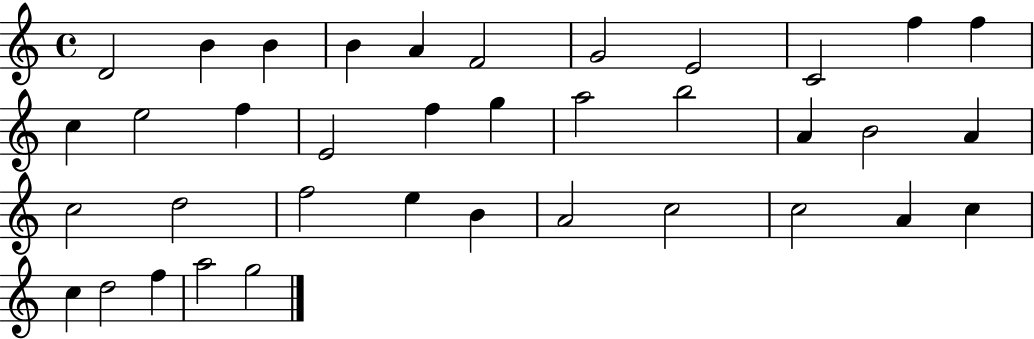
X:1
T:
M:C
L:1/8
K:C
D4 B2 B2 | B2 A2 F4 | G4 E4 | C4 f2 f2 |
c2 e4 f2 | E4 f2 g2 | a4 b4 | A2 B4 A2 |
c4 d4 | f4 e2 B2 | A4 c4 | c4 A2 c2 |
c2 d4 f2 | a4 g4 |]